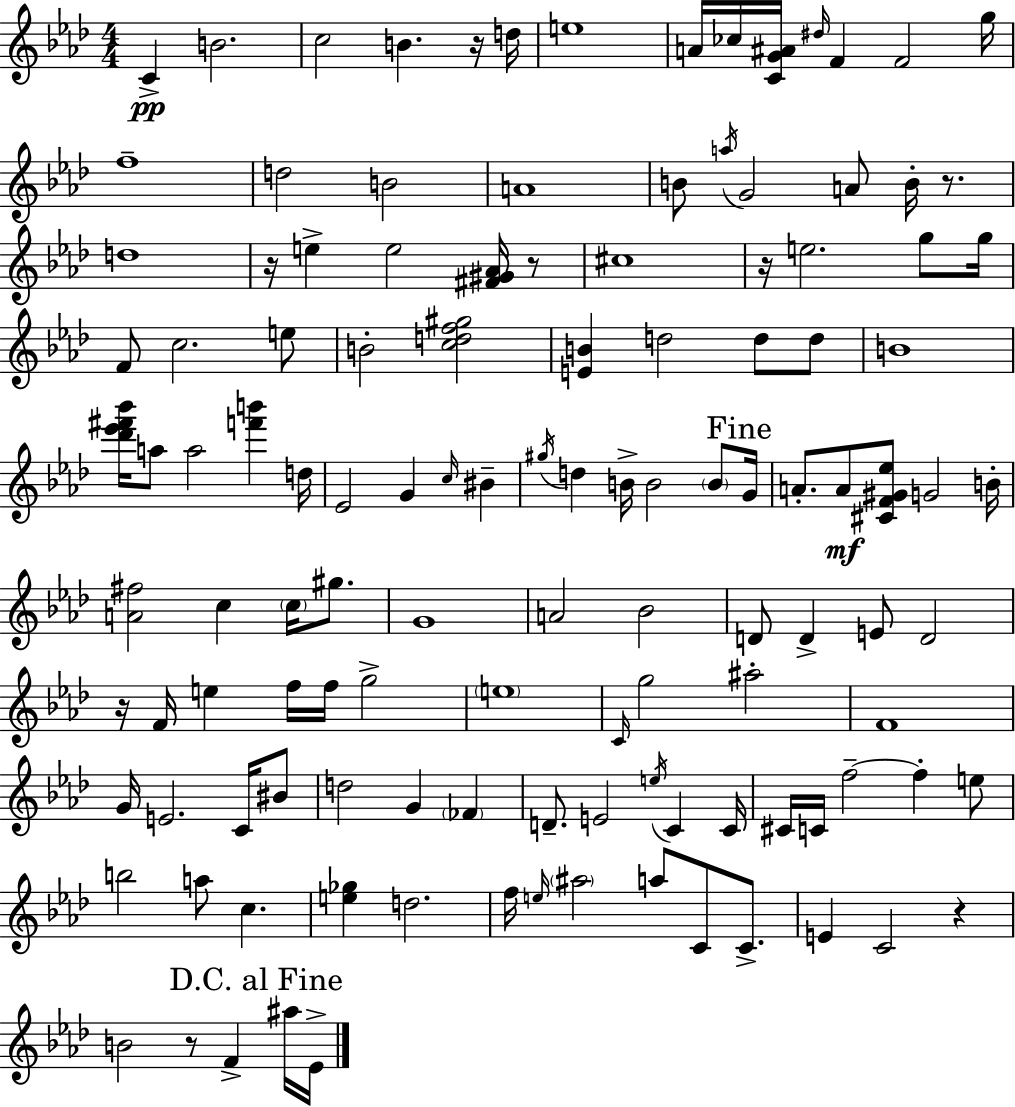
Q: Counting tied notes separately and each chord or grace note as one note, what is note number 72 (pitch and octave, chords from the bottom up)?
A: F4